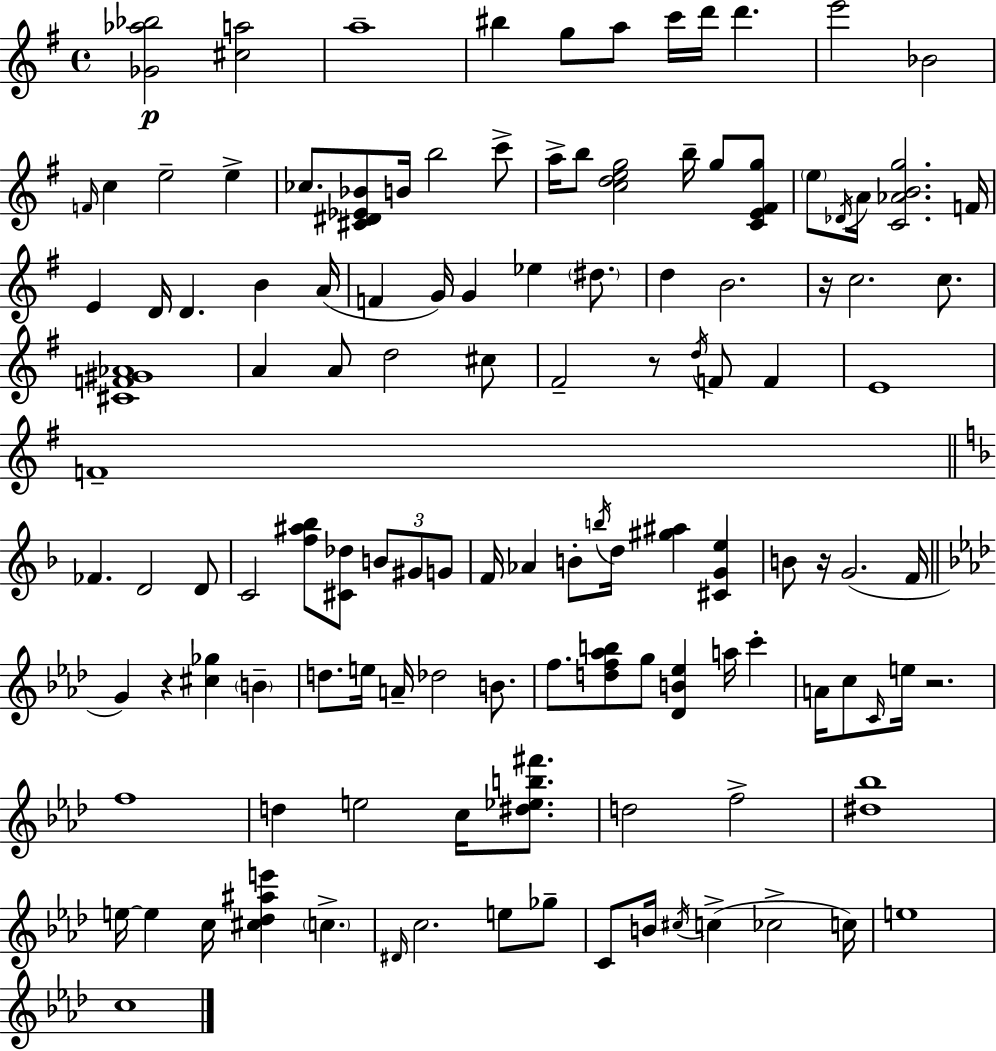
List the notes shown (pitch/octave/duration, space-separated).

[Gb4,Ab5,Bb5]/h [C#5,A5]/h A5/w B#5/q G5/e A5/e C6/s D6/s D6/q. E6/h Bb4/h {F4/s} C5/q E5/h E5/q Cb5/e. [C#4,D#4,Eb4,Bb4]/e B4/s B5/h C6/e A5/s B5/e [C5,D5,E5,G5]/h B5/s G5/e [C4,E4,F#4,G5]/e E5/e {Db4/s} A4/s [C4,Ab4,B4,G5]/h. F4/s E4/q D4/s D4/q. B4/q A4/s F4/q G4/s G4/q Eb5/q D#5/e. D5/q B4/h. R/s C5/h. C5/e. [C#4,F4,G#4,Ab4]/w A4/q A4/e D5/h C#5/e F#4/h R/e {D5/s} F4/e F4/q E4/w F4/w Fb4/q. D4/h D4/e C4/h [F5,A#5,Bb5]/e [C#4,Db5]/e 3(B4/e G#4/e G4/e) F4/s Ab4/q B4/e {B5/s} D5/s [G#5,A#5]/q [C#4,G4,E5]/q B4/e R/s G4/h. F4/s G4/q R/q [C#5,Gb5]/q B4/q D5/e. E5/s A4/s Db5/h B4/e. F5/e. [D5,F5,Ab5,B5]/e G5/e [Db4,B4,Eb5]/q A5/s C6/q A4/s C5/e {C4/s} E5/s R/h. F5/w D5/q E5/h C5/s [D#5,Eb5,B5,F#6]/e. D5/h F5/h [D#5,Bb5]/w E5/s E5/q C5/s [C#5,Db5,A#5,E6]/q C5/q. {D#4/s} C5/h. E5/e Gb5/e C4/e B4/s {C#5/s} C5/q Cb5/h C5/s E5/w C5/w